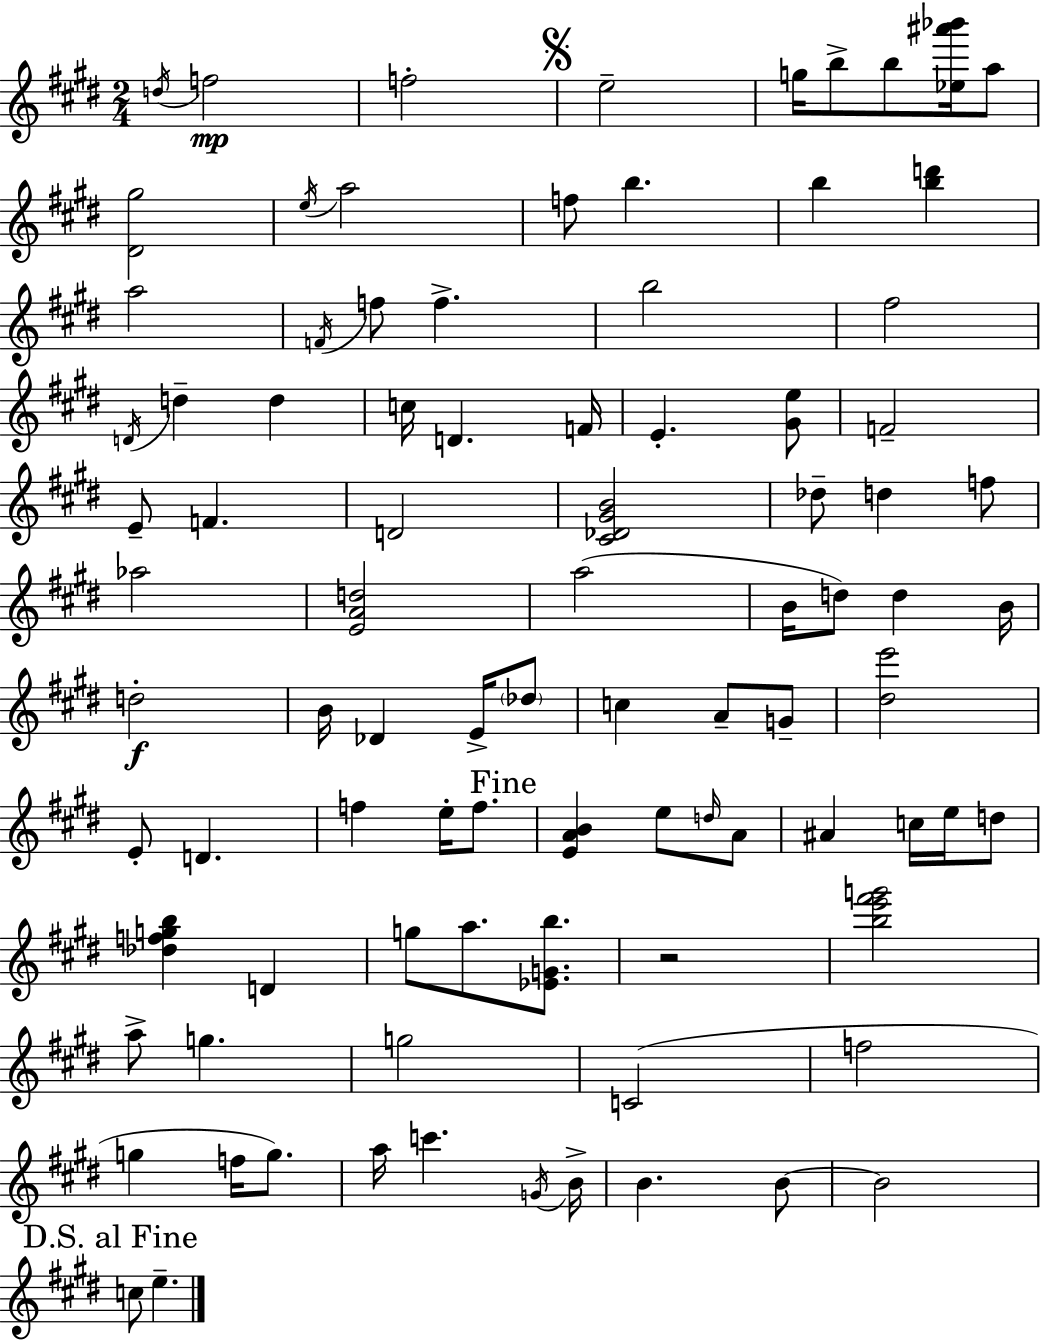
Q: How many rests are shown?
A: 1